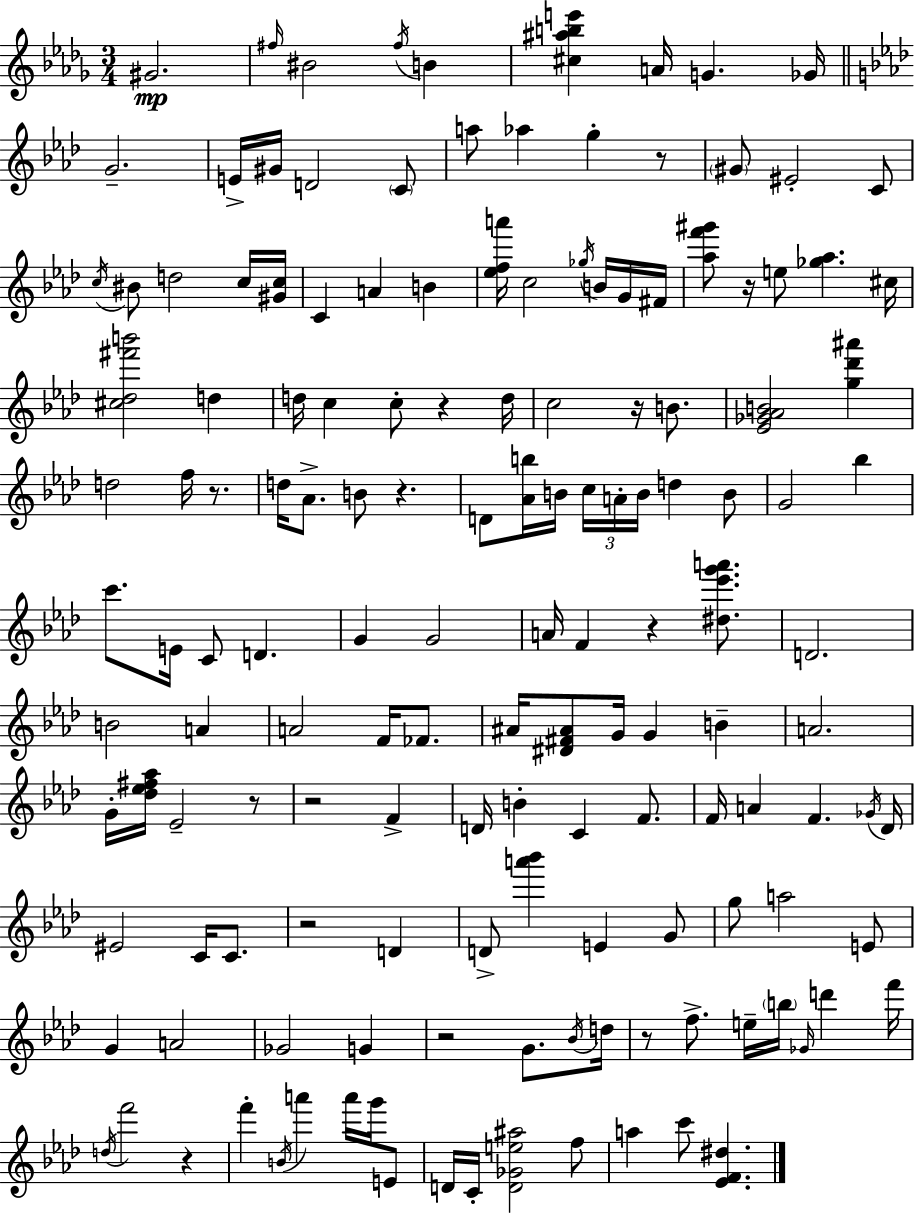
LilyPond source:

{
  \clef treble
  \numericTimeSignature
  \time 3/4
  \key bes \minor
  gis'2.\mp | \grace { fis''16 } bis'2 \acciaccatura { fis''16 } b'4 | <cis'' ais'' b'' e'''>4 a'16 g'4. ges'16 | \bar "||" \break \key aes \major g'2.-- | e'16-> gis'16 d'2 \parenthesize c'8 | a''8 aes''4 g''4-. r8 | \parenthesize gis'8 eis'2-. c'8 | \break \acciaccatura { c''16 } bis'8 d''2 c''16 <gis' c''>16 | c'4 a'4 b'4 | <ees'' f'' a'''>16 c''2 \acciaccatura { ges''16 } b'16 g'16 fis'16 | <aes'' f''' gis'''>8 r16 e''8 <ges'' aes''>4. cis''16 | \break <cis'' des'' fis''' b'''>2 d''4 | d''16 c''4 c''8-. r4 d''16 | c''2 r16 b'8. | <ees' ges' aes' b'>2 <g'' des''' ais'''>4 | \break d''2 f''16 r8. | d''16 aes'8.-> b'8 r4. | d'8 <aes' b''>16 b'16 \tuplet 3/2 { c''16 a'16-. b'16 } d''4 b'8 | g'2 bes''4 | \break c'''8. e'16 c'8 d'4. | g'4 g'2 | a'16 f'4 r4 <dis'' ees''' g''' a'''>8. | d'2. | \break b'2 a'4 | a'2 f'16 fes'8. | ais'16 <dis' fis' ais'>8 g'16 g'4 b'4-- | a'2. | \break g'16-. <des'' ees'' fis'' aes''>16 ees'2-- r8 | r2 f'4-> | d'16 b'4-. c'4 f'8. | f'16 a'4 f'4. \acciaccatura { ges'16 } des'16 | \break eis'2 c'16 c'8. | r2 d'4 | d'8-> <a''' bes'''>4 e'4 g'8 | g''8 a''2 e'8 | \break g'4 a'2 | ges'2 g'4 | r2 g'8. \acciaccatura { bes'16 } d''16 | r8 f''8.-> e''16-- \parenthesize b''16 \grace { ges'16 } d'''4 f'''16 | \break \acciaccatura { d''16 } f'''2 r4 | f'''4-. \acciaccatura { b'16 } a'''4 a'''16 g'''16 e'8 | d'16 c'16-. <d' ges' e'' ais''>2 f''8 | a''4 c'''8 <ees' f' dis''>4. | \break \bar "|."
}